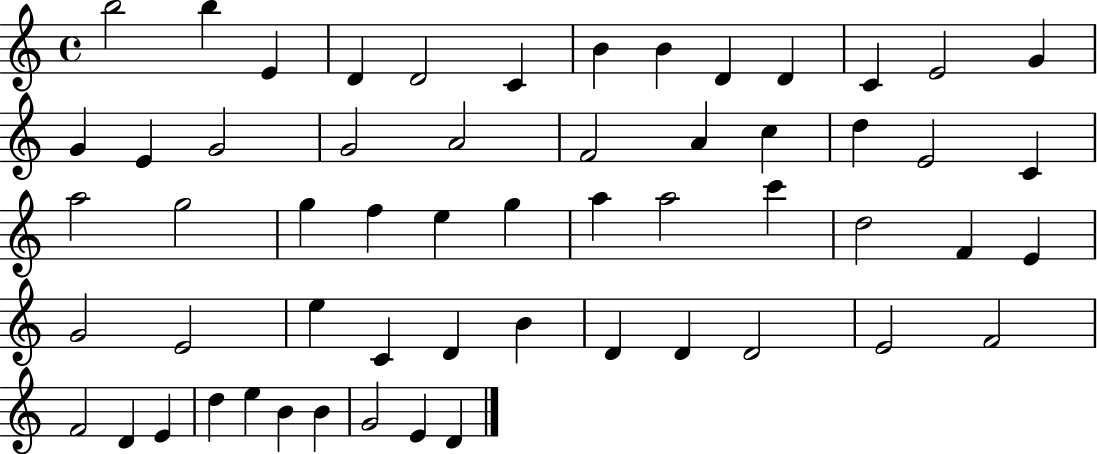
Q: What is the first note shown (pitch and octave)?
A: B5